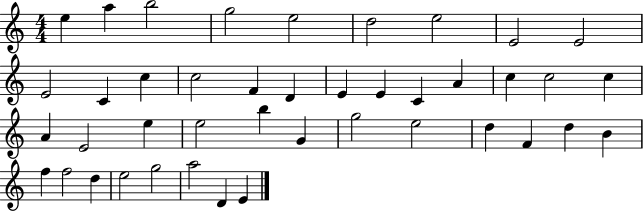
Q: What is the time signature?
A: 4/4